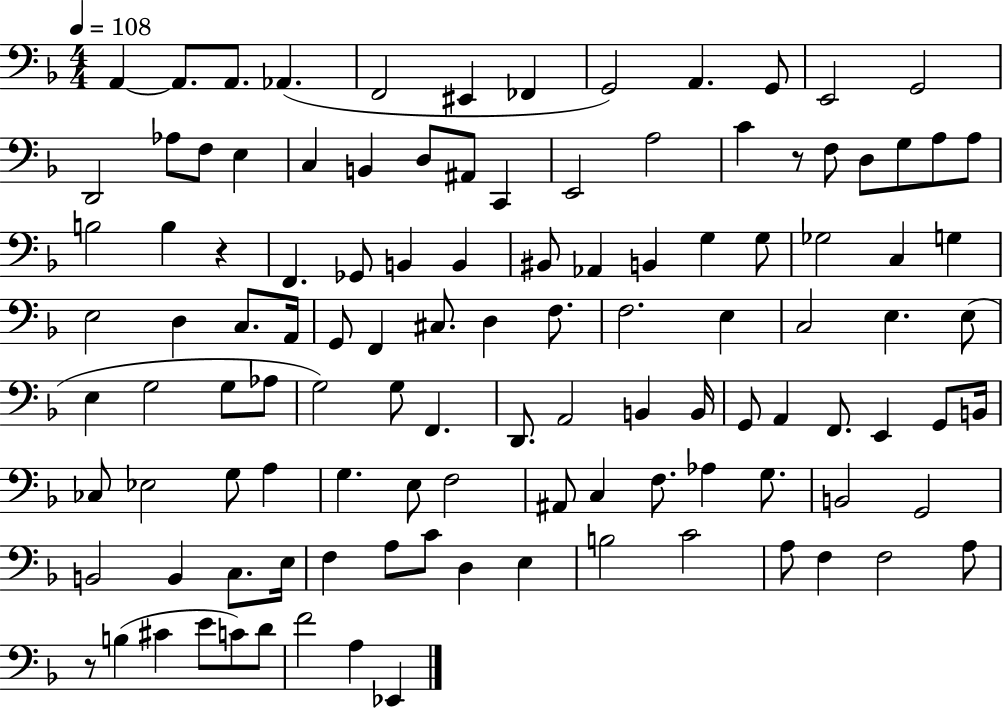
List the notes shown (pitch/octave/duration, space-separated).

A2/q A2/e. A2/e. Ab2/q. F2/h E#2/q Fb2/q G2/h A2/q. G2/e E2/h G2/h D2/h Ab3/e F3/e E3/q C3/q B2/q D3/e A#2/e C2/q E2/h A3/h C4/q R/e F3/e D3/e G3/e A3/e A3/e B3/h B3/q R/q F2/q. Gb2/e B2/q B2/q B#2/e Ab2/q B2/q G3/q G3/e Gb3/h C3/q G3/q E3/h D3/q C3/e. A2/s G2/e F2/q C#3/e. D3/q F3/e. F3/h. E3/q C3/h E3/q. E3/e E3/q G3/h G3/e Ab3/e G3/h G3/e F2/q. D2/e. A2/h B2/q B2/s G2/e A2/q F2/e. E2/q G2/e B2/s Cb3/e Eb3/h G3/e A3/q G3/q. E3/e F3/h A#2/e C3/q F3/e. Ab3/q G3/e. B2/h G2/h B2/h B2/q C3/e. E3/s F3/q A3/e C4/e D3/q E3/q B3/h C4/h A3/e F3/q F3/h A3/e R/e B3/q C#4/q E4/e C4/e D4/e F4/h A3/q Eb2/q